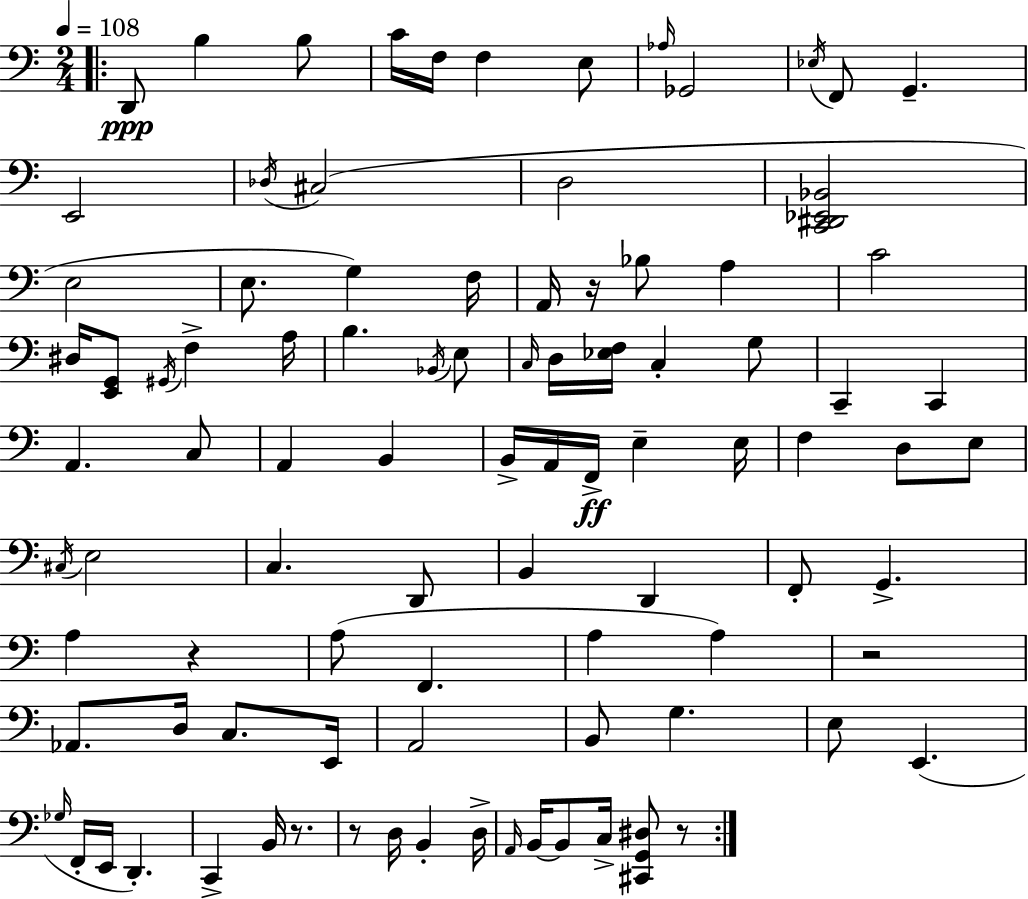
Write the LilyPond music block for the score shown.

{
  \clef bass
  \numericTimeSignature
  \time 2/4
  \key c \major
  \tempo 4 = 108
  \repeat volta 2 { \bar ".|:" d,8\ppp b4 b8 | c'16 f16 f4 e8 | \grace { aes16 } ges,2 | \acciaccatura { ees16 } f,8 g,4.-- | \break e,2 | \acciaccatura { des16 } cis2( | d2 | <c, dis, ees, bes,>2 | \break e2 | e8. g4) f16 | a,16 r16 bes8 a4 | c'2 | \break dis16 <e, g,>8 \acciaccatura { gis,16 } f4-> a16 | b4. \acciaccatura { bes,16 } e8 | \grace { c16 } d16 <ees f>16 c4-. g8 | c,4-- c,4 | \break a,4. c8 | a,4 b,4 | b,16-> a,16 f,16->\ff e4-- e16 | f4 d8 e8 | \break \acciaccatura { cis16 } e2 | c4. d,8 | b,4 d,4 | f,8-. g,4.-> | \break a4 r4 | a8( f,4. | a4 a4) | r2 | \break aes,8. d16 c8. e,16 | a,2 | b,8 g4. | e8 e,4.( | \break \grace { ges16 } f,16-. e,16 d,4.-.) | c,4-> b,16 r8. | r8 d16 b,4-. d16-> | \grace { a,16 } b,16~ b,8 c16-> <cis, g, dis>8 r8 | \break }
}